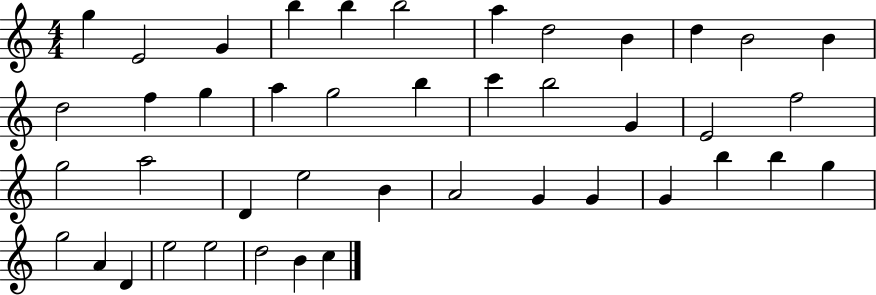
G5/q E4/h G4/q B5/q B5/q B5/h A5/q D5/h B4/q D5/q B4/h B4/q D5/h F5/q G5/q A5/q G5/h B5/q C6/q B5/h G4/q E4/h F5/h G5/h A5/h D4/q E5/h B4/q A4/h G4/q G4/q G4/q B5/q B5/q G5/q G5/h A4/q D4/q E5/h E5/h D5/h B4/q C5/q